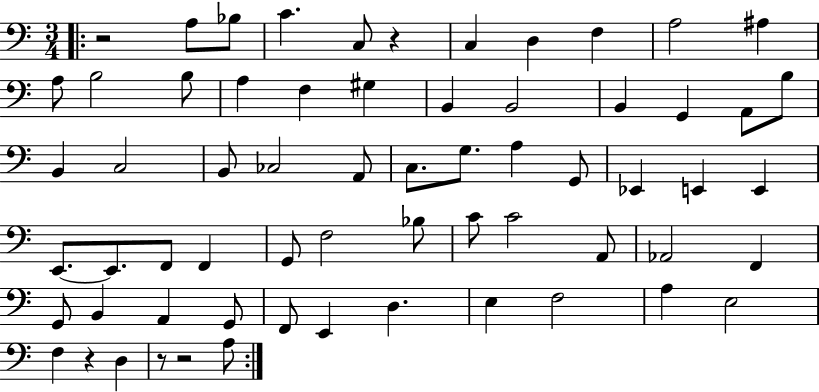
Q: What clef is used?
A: bass